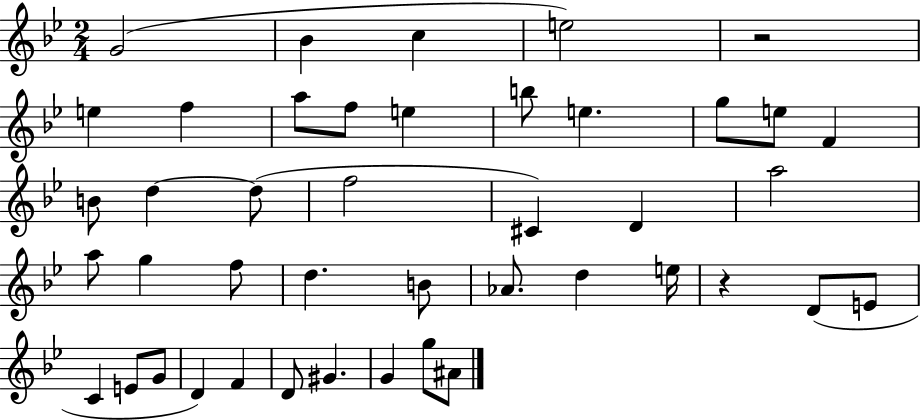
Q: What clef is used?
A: treble